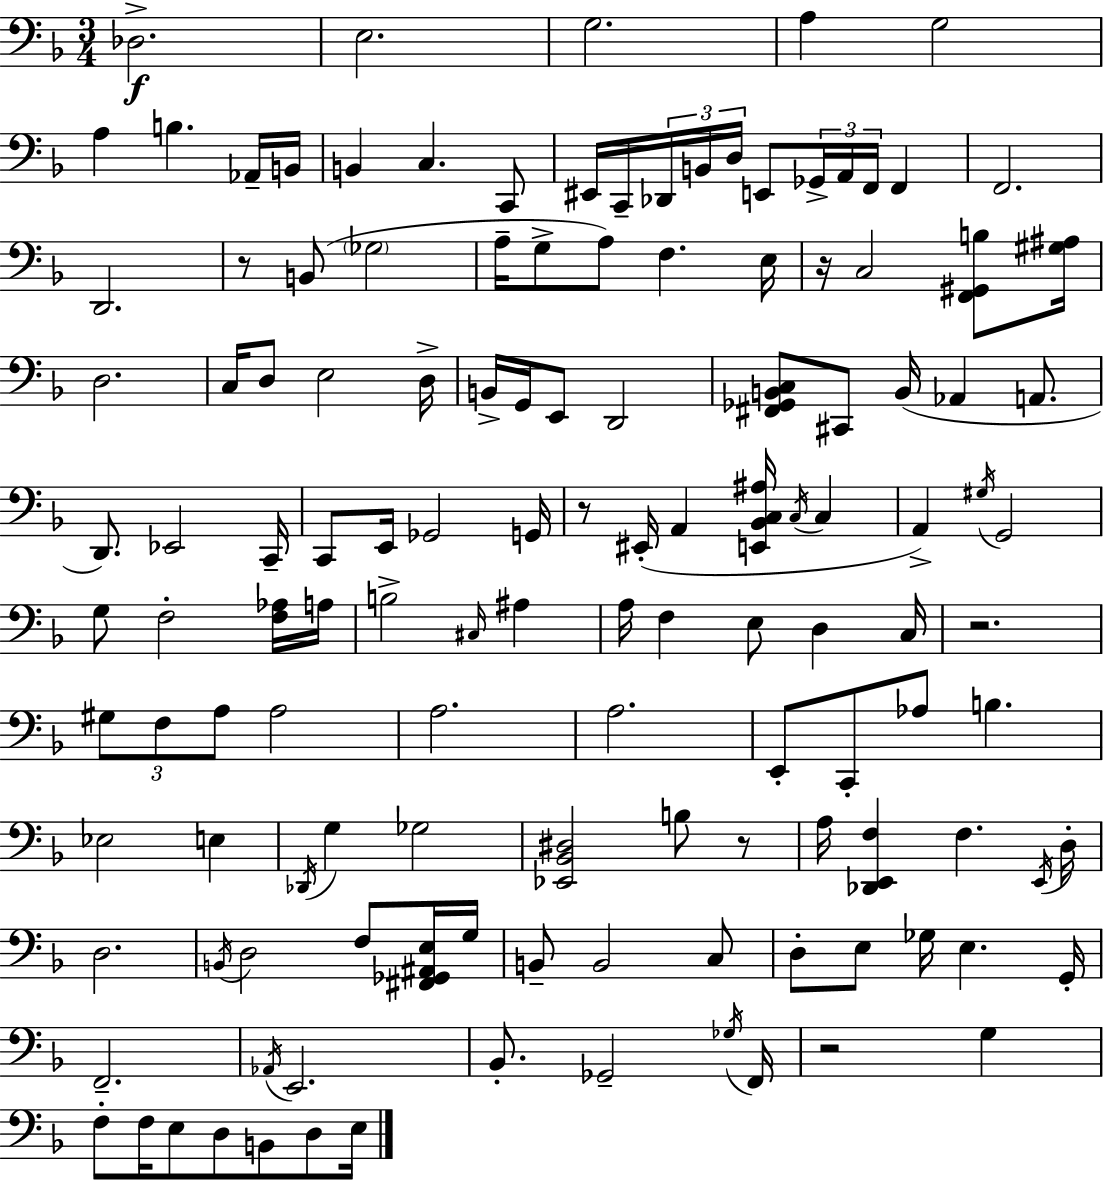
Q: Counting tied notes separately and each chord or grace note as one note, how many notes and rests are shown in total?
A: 132